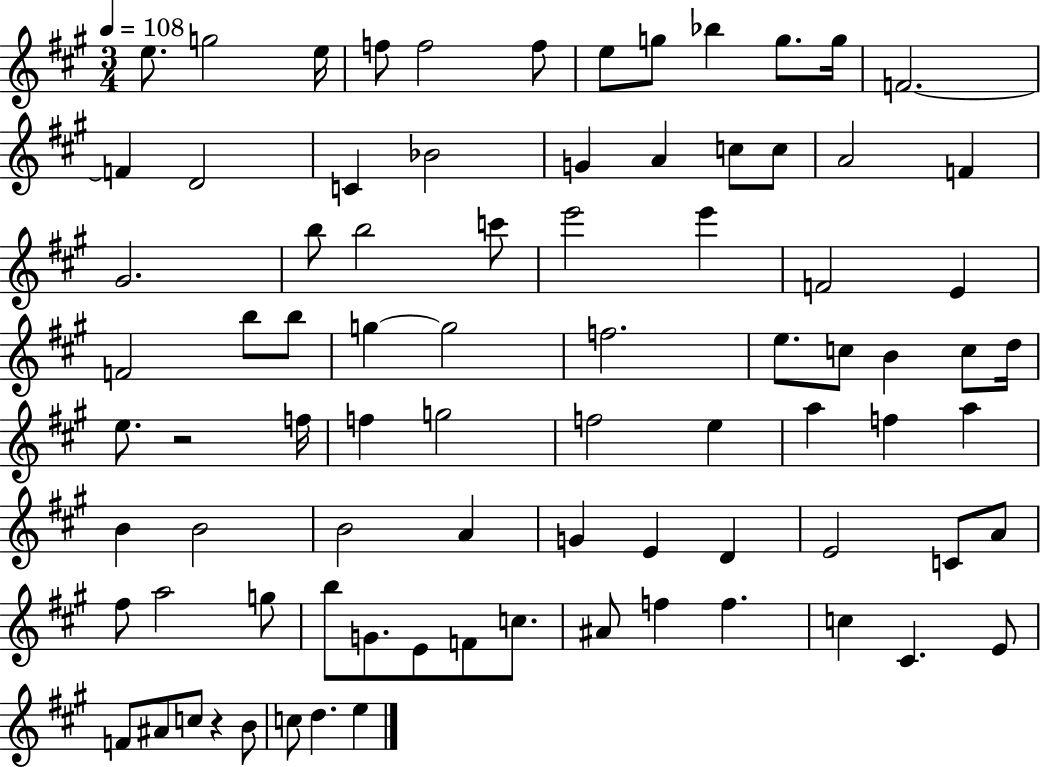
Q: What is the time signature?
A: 3/4